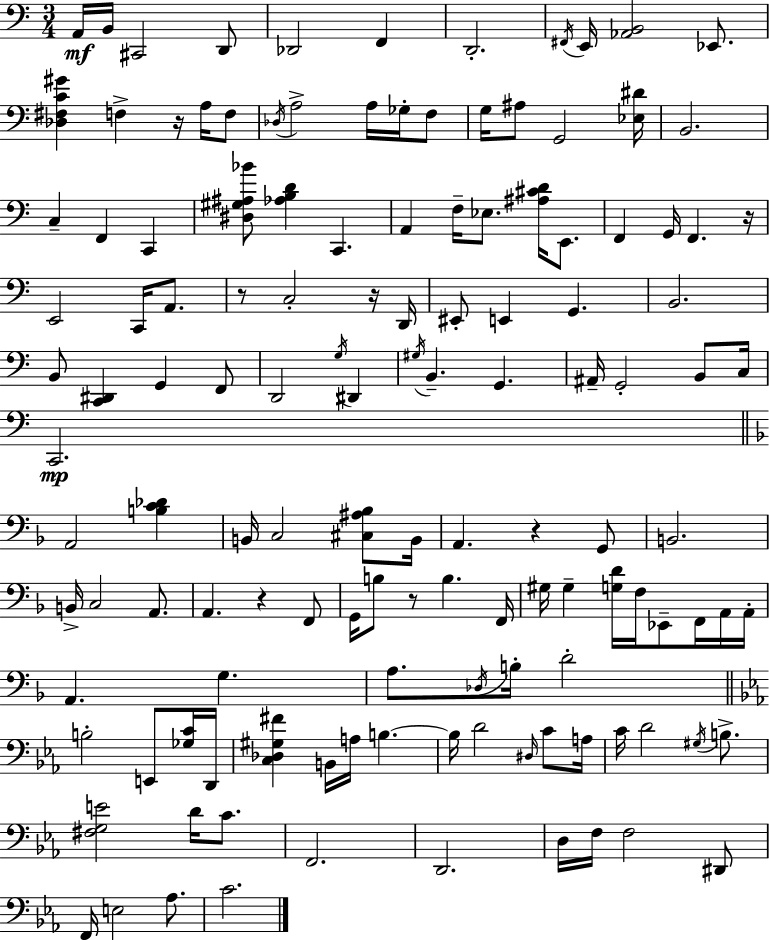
X:1
T:
M:3/4
L:1/8
K:C clef=bass
!mf!A,,/2 B,,/2 ^C,,4 D,, | _D,,4 F,,2 | .D,,6 | {/^F,,/2} E,,/2 [_A,,B,,]4 _E,,3/2 |
[_D,^F,C^G]2 !accent!=F,2 z/2 A,/2 =F, | {/_D,/2} !accent!A,4 A,/2 ._G,/2 F, | G,/2 ^A, G,,4 [_E,^D]/2 | B,,6 |
!tenuto!C,2 F,,2 C,,2 | [^D,^G,^A,_B] [_A,=B,=D]2 C,,3 | A,,2 !tenuto!F,/2 _E,3/2 [^A,^CD]/2 =E,,3/2 | F,,2 G,,/2 F,,3 z/2 |
E,,4 C,,/2 A,,3/2 | z .C,4 z/2 D,,/2 | .^E,, =E,,2 G,,3 | B,,6 |
B,, [C,,^D,,]2 G,,2 F,, | D,,4 {/G,/2} ^D,,2 | {/^G,/2} !tenuto!B,,3 =G,,3 | !tenuto!^A,,/2 .G,,4 B,, C,/2 |
!mp!C,,6 ||
K:F clef=bass
A,,4 [=B,C_D]2 | =B,,/2 C,4 [^C,^A,_B,] =B,,/2 | A,,3 z2 G,, | =B,,6 |
!accent!=B,,/2 C,4 A,,3/2 | A,,3 z2 F,, | G,,/2 =B, z =B,3 F,,/2 | ^G,/2 !tenuto!^G,2 [=G,D]/2 F,/2 !tenuto!_E,, F,,/2 A,,/2 .A,,/2 |
A,,3 G,3 | A,3/2 {/_D,/2} .=B,/2 .=D4 ||
K:Eb clef=bass
.=B,4 =E,, [_G,C]/2 D,,/2 | [C,_D,^G,^F]2 =B,,/2 =A,/2 =B,3- | =B,/2 D4 {^D,/2} C =A,/2 | C/2 D4 {/^G,/2} !accent!=B,3/2 |
[^F,G,=E]4 D/2 C3/2 | F,,6 | D,,6 | D,/2 F,/2 F,4 ^D,, |
F,,/2 =E,4 A,3/2 | C6 |]